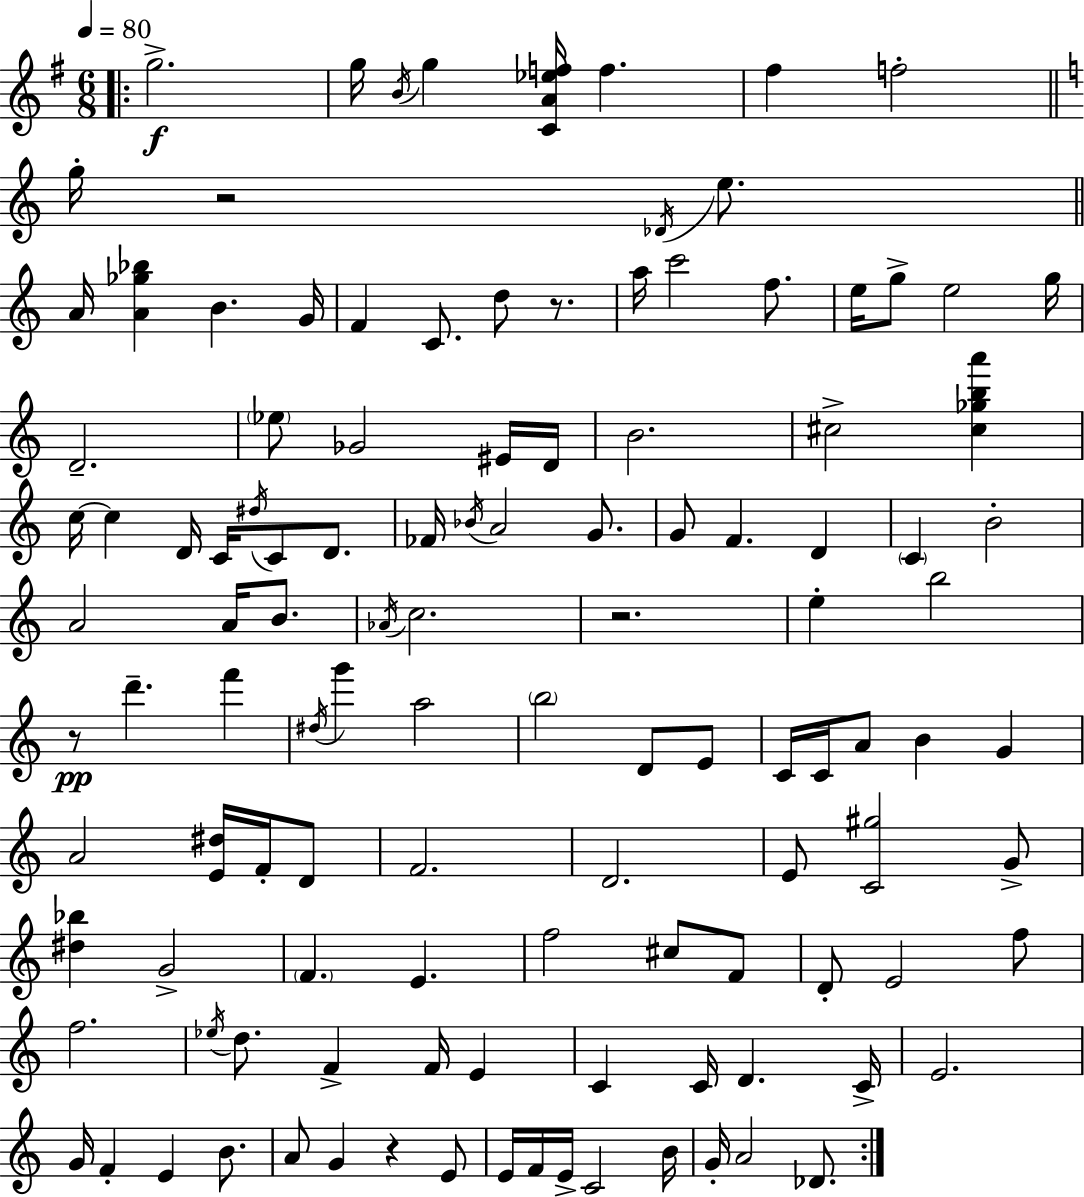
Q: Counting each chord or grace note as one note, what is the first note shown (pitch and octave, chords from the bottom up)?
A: G5